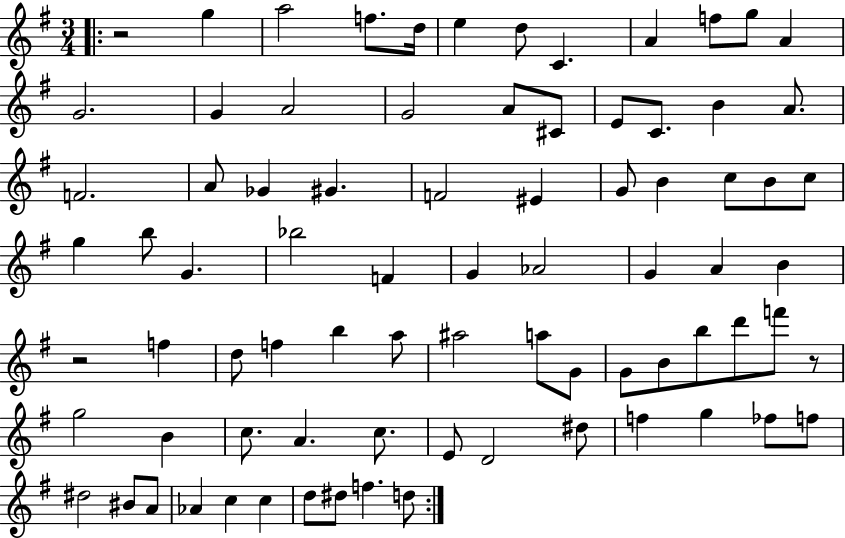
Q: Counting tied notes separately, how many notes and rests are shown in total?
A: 80